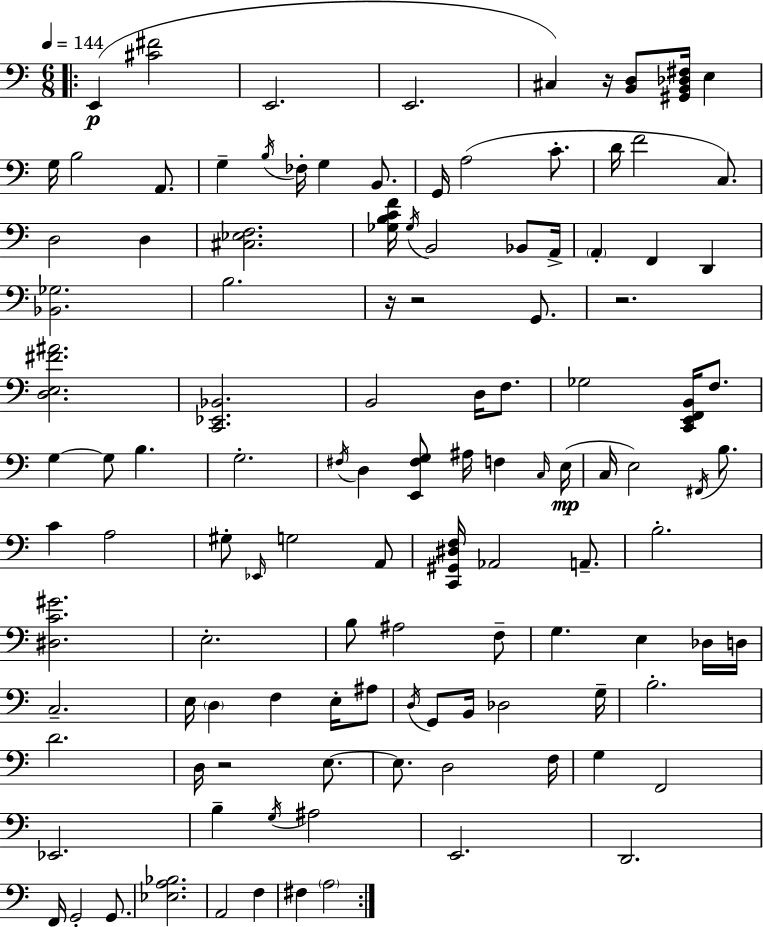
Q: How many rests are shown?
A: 5